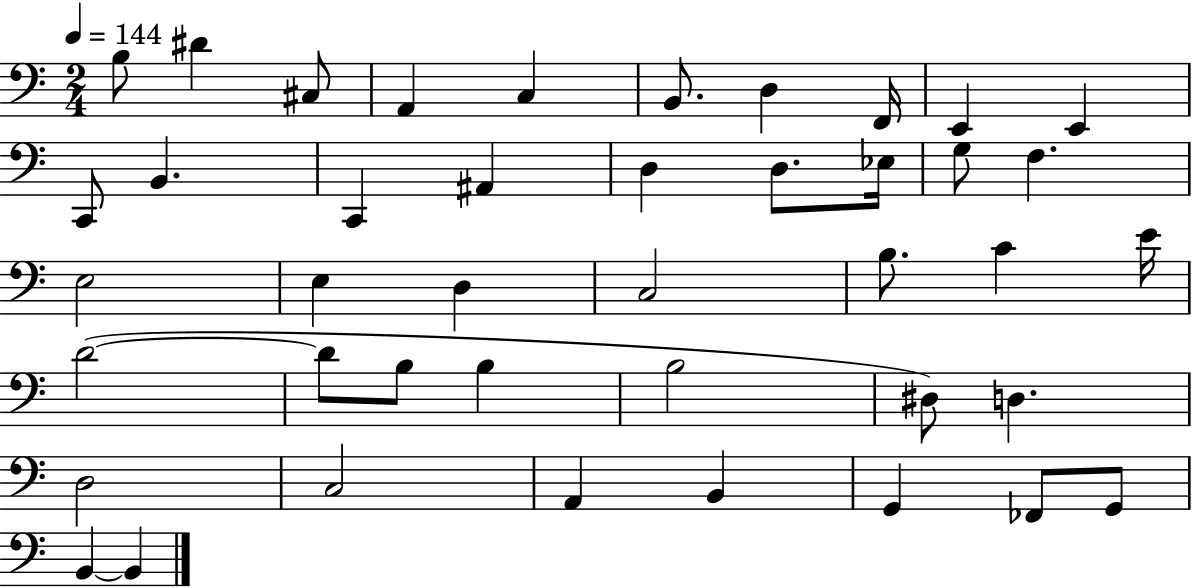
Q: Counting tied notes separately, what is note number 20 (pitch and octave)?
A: E3